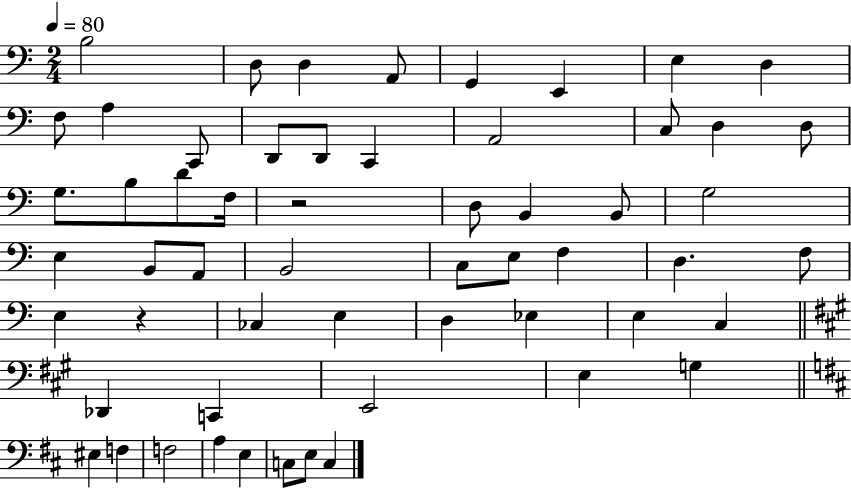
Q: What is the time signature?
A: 2/4